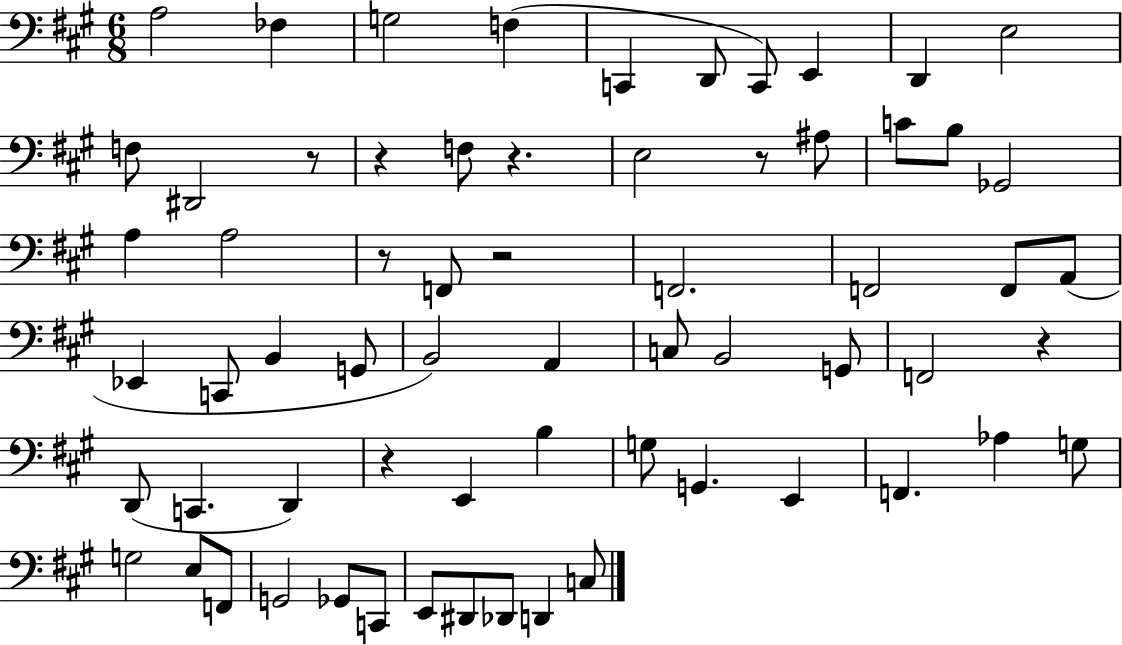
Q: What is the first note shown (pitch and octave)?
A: A3